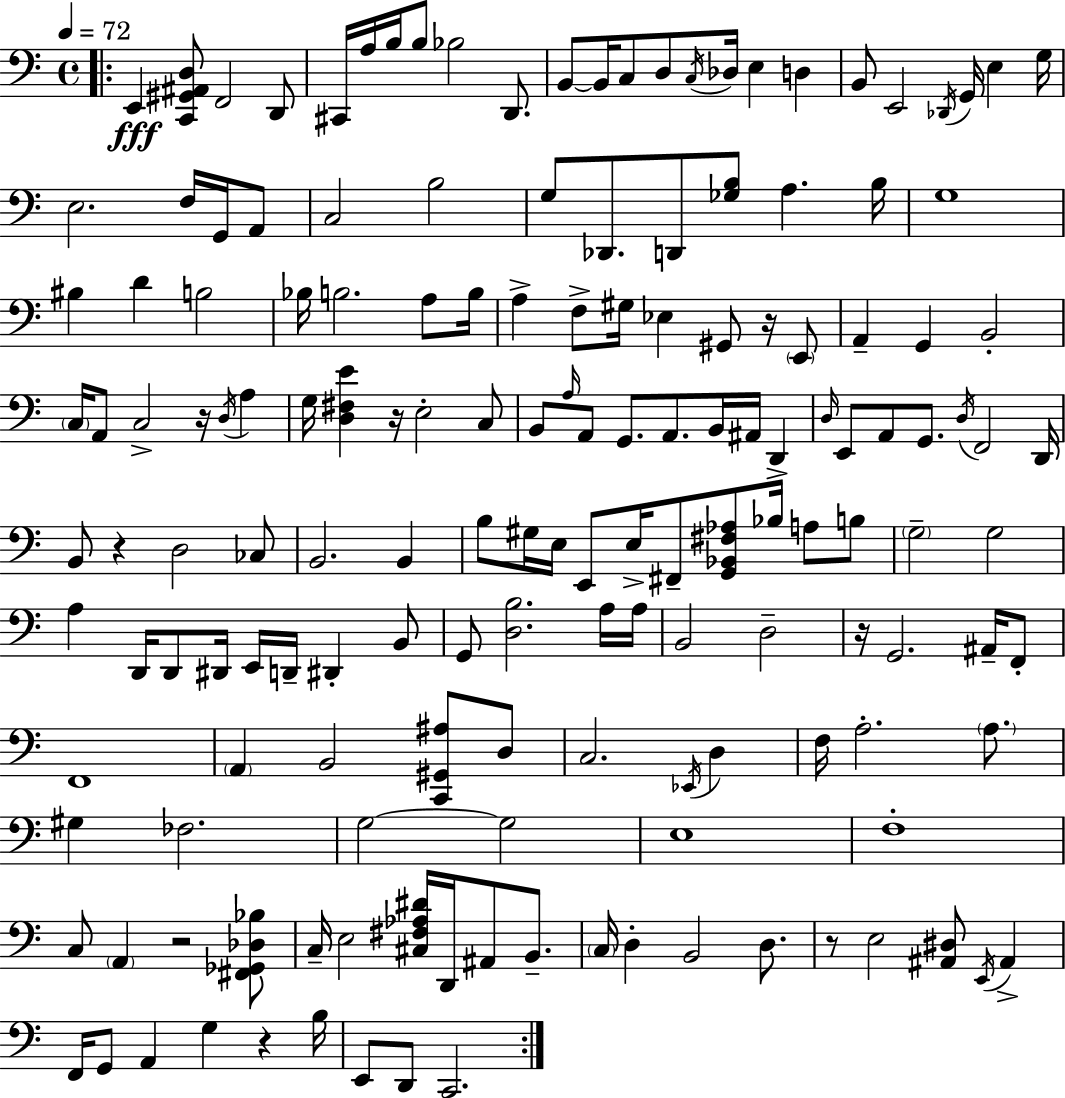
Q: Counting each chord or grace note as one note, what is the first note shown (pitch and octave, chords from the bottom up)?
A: E2